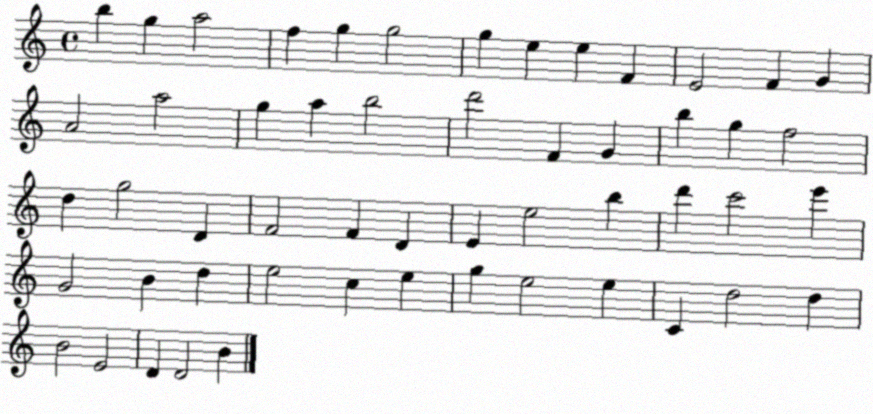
X:1
T:
M:C
L:1/8
K:C
b2 g2 a4 | f2 g2 g4 | g2 e2 e2 F2 | E4 F2 G2 |
A4 a4 | g2 a2 b4 | d'4 F2 G2 | b2 g2 f4 |
d2 g4 D2 | F4 F2 D2 | E2 e4 b2 | d'2 c'4 e'2 |
G4 B2 d2 | e4 c2 e2 | g2 e4 e2 | C2 d4 d2 |
B4 E4 | D2 D4 B2 |]